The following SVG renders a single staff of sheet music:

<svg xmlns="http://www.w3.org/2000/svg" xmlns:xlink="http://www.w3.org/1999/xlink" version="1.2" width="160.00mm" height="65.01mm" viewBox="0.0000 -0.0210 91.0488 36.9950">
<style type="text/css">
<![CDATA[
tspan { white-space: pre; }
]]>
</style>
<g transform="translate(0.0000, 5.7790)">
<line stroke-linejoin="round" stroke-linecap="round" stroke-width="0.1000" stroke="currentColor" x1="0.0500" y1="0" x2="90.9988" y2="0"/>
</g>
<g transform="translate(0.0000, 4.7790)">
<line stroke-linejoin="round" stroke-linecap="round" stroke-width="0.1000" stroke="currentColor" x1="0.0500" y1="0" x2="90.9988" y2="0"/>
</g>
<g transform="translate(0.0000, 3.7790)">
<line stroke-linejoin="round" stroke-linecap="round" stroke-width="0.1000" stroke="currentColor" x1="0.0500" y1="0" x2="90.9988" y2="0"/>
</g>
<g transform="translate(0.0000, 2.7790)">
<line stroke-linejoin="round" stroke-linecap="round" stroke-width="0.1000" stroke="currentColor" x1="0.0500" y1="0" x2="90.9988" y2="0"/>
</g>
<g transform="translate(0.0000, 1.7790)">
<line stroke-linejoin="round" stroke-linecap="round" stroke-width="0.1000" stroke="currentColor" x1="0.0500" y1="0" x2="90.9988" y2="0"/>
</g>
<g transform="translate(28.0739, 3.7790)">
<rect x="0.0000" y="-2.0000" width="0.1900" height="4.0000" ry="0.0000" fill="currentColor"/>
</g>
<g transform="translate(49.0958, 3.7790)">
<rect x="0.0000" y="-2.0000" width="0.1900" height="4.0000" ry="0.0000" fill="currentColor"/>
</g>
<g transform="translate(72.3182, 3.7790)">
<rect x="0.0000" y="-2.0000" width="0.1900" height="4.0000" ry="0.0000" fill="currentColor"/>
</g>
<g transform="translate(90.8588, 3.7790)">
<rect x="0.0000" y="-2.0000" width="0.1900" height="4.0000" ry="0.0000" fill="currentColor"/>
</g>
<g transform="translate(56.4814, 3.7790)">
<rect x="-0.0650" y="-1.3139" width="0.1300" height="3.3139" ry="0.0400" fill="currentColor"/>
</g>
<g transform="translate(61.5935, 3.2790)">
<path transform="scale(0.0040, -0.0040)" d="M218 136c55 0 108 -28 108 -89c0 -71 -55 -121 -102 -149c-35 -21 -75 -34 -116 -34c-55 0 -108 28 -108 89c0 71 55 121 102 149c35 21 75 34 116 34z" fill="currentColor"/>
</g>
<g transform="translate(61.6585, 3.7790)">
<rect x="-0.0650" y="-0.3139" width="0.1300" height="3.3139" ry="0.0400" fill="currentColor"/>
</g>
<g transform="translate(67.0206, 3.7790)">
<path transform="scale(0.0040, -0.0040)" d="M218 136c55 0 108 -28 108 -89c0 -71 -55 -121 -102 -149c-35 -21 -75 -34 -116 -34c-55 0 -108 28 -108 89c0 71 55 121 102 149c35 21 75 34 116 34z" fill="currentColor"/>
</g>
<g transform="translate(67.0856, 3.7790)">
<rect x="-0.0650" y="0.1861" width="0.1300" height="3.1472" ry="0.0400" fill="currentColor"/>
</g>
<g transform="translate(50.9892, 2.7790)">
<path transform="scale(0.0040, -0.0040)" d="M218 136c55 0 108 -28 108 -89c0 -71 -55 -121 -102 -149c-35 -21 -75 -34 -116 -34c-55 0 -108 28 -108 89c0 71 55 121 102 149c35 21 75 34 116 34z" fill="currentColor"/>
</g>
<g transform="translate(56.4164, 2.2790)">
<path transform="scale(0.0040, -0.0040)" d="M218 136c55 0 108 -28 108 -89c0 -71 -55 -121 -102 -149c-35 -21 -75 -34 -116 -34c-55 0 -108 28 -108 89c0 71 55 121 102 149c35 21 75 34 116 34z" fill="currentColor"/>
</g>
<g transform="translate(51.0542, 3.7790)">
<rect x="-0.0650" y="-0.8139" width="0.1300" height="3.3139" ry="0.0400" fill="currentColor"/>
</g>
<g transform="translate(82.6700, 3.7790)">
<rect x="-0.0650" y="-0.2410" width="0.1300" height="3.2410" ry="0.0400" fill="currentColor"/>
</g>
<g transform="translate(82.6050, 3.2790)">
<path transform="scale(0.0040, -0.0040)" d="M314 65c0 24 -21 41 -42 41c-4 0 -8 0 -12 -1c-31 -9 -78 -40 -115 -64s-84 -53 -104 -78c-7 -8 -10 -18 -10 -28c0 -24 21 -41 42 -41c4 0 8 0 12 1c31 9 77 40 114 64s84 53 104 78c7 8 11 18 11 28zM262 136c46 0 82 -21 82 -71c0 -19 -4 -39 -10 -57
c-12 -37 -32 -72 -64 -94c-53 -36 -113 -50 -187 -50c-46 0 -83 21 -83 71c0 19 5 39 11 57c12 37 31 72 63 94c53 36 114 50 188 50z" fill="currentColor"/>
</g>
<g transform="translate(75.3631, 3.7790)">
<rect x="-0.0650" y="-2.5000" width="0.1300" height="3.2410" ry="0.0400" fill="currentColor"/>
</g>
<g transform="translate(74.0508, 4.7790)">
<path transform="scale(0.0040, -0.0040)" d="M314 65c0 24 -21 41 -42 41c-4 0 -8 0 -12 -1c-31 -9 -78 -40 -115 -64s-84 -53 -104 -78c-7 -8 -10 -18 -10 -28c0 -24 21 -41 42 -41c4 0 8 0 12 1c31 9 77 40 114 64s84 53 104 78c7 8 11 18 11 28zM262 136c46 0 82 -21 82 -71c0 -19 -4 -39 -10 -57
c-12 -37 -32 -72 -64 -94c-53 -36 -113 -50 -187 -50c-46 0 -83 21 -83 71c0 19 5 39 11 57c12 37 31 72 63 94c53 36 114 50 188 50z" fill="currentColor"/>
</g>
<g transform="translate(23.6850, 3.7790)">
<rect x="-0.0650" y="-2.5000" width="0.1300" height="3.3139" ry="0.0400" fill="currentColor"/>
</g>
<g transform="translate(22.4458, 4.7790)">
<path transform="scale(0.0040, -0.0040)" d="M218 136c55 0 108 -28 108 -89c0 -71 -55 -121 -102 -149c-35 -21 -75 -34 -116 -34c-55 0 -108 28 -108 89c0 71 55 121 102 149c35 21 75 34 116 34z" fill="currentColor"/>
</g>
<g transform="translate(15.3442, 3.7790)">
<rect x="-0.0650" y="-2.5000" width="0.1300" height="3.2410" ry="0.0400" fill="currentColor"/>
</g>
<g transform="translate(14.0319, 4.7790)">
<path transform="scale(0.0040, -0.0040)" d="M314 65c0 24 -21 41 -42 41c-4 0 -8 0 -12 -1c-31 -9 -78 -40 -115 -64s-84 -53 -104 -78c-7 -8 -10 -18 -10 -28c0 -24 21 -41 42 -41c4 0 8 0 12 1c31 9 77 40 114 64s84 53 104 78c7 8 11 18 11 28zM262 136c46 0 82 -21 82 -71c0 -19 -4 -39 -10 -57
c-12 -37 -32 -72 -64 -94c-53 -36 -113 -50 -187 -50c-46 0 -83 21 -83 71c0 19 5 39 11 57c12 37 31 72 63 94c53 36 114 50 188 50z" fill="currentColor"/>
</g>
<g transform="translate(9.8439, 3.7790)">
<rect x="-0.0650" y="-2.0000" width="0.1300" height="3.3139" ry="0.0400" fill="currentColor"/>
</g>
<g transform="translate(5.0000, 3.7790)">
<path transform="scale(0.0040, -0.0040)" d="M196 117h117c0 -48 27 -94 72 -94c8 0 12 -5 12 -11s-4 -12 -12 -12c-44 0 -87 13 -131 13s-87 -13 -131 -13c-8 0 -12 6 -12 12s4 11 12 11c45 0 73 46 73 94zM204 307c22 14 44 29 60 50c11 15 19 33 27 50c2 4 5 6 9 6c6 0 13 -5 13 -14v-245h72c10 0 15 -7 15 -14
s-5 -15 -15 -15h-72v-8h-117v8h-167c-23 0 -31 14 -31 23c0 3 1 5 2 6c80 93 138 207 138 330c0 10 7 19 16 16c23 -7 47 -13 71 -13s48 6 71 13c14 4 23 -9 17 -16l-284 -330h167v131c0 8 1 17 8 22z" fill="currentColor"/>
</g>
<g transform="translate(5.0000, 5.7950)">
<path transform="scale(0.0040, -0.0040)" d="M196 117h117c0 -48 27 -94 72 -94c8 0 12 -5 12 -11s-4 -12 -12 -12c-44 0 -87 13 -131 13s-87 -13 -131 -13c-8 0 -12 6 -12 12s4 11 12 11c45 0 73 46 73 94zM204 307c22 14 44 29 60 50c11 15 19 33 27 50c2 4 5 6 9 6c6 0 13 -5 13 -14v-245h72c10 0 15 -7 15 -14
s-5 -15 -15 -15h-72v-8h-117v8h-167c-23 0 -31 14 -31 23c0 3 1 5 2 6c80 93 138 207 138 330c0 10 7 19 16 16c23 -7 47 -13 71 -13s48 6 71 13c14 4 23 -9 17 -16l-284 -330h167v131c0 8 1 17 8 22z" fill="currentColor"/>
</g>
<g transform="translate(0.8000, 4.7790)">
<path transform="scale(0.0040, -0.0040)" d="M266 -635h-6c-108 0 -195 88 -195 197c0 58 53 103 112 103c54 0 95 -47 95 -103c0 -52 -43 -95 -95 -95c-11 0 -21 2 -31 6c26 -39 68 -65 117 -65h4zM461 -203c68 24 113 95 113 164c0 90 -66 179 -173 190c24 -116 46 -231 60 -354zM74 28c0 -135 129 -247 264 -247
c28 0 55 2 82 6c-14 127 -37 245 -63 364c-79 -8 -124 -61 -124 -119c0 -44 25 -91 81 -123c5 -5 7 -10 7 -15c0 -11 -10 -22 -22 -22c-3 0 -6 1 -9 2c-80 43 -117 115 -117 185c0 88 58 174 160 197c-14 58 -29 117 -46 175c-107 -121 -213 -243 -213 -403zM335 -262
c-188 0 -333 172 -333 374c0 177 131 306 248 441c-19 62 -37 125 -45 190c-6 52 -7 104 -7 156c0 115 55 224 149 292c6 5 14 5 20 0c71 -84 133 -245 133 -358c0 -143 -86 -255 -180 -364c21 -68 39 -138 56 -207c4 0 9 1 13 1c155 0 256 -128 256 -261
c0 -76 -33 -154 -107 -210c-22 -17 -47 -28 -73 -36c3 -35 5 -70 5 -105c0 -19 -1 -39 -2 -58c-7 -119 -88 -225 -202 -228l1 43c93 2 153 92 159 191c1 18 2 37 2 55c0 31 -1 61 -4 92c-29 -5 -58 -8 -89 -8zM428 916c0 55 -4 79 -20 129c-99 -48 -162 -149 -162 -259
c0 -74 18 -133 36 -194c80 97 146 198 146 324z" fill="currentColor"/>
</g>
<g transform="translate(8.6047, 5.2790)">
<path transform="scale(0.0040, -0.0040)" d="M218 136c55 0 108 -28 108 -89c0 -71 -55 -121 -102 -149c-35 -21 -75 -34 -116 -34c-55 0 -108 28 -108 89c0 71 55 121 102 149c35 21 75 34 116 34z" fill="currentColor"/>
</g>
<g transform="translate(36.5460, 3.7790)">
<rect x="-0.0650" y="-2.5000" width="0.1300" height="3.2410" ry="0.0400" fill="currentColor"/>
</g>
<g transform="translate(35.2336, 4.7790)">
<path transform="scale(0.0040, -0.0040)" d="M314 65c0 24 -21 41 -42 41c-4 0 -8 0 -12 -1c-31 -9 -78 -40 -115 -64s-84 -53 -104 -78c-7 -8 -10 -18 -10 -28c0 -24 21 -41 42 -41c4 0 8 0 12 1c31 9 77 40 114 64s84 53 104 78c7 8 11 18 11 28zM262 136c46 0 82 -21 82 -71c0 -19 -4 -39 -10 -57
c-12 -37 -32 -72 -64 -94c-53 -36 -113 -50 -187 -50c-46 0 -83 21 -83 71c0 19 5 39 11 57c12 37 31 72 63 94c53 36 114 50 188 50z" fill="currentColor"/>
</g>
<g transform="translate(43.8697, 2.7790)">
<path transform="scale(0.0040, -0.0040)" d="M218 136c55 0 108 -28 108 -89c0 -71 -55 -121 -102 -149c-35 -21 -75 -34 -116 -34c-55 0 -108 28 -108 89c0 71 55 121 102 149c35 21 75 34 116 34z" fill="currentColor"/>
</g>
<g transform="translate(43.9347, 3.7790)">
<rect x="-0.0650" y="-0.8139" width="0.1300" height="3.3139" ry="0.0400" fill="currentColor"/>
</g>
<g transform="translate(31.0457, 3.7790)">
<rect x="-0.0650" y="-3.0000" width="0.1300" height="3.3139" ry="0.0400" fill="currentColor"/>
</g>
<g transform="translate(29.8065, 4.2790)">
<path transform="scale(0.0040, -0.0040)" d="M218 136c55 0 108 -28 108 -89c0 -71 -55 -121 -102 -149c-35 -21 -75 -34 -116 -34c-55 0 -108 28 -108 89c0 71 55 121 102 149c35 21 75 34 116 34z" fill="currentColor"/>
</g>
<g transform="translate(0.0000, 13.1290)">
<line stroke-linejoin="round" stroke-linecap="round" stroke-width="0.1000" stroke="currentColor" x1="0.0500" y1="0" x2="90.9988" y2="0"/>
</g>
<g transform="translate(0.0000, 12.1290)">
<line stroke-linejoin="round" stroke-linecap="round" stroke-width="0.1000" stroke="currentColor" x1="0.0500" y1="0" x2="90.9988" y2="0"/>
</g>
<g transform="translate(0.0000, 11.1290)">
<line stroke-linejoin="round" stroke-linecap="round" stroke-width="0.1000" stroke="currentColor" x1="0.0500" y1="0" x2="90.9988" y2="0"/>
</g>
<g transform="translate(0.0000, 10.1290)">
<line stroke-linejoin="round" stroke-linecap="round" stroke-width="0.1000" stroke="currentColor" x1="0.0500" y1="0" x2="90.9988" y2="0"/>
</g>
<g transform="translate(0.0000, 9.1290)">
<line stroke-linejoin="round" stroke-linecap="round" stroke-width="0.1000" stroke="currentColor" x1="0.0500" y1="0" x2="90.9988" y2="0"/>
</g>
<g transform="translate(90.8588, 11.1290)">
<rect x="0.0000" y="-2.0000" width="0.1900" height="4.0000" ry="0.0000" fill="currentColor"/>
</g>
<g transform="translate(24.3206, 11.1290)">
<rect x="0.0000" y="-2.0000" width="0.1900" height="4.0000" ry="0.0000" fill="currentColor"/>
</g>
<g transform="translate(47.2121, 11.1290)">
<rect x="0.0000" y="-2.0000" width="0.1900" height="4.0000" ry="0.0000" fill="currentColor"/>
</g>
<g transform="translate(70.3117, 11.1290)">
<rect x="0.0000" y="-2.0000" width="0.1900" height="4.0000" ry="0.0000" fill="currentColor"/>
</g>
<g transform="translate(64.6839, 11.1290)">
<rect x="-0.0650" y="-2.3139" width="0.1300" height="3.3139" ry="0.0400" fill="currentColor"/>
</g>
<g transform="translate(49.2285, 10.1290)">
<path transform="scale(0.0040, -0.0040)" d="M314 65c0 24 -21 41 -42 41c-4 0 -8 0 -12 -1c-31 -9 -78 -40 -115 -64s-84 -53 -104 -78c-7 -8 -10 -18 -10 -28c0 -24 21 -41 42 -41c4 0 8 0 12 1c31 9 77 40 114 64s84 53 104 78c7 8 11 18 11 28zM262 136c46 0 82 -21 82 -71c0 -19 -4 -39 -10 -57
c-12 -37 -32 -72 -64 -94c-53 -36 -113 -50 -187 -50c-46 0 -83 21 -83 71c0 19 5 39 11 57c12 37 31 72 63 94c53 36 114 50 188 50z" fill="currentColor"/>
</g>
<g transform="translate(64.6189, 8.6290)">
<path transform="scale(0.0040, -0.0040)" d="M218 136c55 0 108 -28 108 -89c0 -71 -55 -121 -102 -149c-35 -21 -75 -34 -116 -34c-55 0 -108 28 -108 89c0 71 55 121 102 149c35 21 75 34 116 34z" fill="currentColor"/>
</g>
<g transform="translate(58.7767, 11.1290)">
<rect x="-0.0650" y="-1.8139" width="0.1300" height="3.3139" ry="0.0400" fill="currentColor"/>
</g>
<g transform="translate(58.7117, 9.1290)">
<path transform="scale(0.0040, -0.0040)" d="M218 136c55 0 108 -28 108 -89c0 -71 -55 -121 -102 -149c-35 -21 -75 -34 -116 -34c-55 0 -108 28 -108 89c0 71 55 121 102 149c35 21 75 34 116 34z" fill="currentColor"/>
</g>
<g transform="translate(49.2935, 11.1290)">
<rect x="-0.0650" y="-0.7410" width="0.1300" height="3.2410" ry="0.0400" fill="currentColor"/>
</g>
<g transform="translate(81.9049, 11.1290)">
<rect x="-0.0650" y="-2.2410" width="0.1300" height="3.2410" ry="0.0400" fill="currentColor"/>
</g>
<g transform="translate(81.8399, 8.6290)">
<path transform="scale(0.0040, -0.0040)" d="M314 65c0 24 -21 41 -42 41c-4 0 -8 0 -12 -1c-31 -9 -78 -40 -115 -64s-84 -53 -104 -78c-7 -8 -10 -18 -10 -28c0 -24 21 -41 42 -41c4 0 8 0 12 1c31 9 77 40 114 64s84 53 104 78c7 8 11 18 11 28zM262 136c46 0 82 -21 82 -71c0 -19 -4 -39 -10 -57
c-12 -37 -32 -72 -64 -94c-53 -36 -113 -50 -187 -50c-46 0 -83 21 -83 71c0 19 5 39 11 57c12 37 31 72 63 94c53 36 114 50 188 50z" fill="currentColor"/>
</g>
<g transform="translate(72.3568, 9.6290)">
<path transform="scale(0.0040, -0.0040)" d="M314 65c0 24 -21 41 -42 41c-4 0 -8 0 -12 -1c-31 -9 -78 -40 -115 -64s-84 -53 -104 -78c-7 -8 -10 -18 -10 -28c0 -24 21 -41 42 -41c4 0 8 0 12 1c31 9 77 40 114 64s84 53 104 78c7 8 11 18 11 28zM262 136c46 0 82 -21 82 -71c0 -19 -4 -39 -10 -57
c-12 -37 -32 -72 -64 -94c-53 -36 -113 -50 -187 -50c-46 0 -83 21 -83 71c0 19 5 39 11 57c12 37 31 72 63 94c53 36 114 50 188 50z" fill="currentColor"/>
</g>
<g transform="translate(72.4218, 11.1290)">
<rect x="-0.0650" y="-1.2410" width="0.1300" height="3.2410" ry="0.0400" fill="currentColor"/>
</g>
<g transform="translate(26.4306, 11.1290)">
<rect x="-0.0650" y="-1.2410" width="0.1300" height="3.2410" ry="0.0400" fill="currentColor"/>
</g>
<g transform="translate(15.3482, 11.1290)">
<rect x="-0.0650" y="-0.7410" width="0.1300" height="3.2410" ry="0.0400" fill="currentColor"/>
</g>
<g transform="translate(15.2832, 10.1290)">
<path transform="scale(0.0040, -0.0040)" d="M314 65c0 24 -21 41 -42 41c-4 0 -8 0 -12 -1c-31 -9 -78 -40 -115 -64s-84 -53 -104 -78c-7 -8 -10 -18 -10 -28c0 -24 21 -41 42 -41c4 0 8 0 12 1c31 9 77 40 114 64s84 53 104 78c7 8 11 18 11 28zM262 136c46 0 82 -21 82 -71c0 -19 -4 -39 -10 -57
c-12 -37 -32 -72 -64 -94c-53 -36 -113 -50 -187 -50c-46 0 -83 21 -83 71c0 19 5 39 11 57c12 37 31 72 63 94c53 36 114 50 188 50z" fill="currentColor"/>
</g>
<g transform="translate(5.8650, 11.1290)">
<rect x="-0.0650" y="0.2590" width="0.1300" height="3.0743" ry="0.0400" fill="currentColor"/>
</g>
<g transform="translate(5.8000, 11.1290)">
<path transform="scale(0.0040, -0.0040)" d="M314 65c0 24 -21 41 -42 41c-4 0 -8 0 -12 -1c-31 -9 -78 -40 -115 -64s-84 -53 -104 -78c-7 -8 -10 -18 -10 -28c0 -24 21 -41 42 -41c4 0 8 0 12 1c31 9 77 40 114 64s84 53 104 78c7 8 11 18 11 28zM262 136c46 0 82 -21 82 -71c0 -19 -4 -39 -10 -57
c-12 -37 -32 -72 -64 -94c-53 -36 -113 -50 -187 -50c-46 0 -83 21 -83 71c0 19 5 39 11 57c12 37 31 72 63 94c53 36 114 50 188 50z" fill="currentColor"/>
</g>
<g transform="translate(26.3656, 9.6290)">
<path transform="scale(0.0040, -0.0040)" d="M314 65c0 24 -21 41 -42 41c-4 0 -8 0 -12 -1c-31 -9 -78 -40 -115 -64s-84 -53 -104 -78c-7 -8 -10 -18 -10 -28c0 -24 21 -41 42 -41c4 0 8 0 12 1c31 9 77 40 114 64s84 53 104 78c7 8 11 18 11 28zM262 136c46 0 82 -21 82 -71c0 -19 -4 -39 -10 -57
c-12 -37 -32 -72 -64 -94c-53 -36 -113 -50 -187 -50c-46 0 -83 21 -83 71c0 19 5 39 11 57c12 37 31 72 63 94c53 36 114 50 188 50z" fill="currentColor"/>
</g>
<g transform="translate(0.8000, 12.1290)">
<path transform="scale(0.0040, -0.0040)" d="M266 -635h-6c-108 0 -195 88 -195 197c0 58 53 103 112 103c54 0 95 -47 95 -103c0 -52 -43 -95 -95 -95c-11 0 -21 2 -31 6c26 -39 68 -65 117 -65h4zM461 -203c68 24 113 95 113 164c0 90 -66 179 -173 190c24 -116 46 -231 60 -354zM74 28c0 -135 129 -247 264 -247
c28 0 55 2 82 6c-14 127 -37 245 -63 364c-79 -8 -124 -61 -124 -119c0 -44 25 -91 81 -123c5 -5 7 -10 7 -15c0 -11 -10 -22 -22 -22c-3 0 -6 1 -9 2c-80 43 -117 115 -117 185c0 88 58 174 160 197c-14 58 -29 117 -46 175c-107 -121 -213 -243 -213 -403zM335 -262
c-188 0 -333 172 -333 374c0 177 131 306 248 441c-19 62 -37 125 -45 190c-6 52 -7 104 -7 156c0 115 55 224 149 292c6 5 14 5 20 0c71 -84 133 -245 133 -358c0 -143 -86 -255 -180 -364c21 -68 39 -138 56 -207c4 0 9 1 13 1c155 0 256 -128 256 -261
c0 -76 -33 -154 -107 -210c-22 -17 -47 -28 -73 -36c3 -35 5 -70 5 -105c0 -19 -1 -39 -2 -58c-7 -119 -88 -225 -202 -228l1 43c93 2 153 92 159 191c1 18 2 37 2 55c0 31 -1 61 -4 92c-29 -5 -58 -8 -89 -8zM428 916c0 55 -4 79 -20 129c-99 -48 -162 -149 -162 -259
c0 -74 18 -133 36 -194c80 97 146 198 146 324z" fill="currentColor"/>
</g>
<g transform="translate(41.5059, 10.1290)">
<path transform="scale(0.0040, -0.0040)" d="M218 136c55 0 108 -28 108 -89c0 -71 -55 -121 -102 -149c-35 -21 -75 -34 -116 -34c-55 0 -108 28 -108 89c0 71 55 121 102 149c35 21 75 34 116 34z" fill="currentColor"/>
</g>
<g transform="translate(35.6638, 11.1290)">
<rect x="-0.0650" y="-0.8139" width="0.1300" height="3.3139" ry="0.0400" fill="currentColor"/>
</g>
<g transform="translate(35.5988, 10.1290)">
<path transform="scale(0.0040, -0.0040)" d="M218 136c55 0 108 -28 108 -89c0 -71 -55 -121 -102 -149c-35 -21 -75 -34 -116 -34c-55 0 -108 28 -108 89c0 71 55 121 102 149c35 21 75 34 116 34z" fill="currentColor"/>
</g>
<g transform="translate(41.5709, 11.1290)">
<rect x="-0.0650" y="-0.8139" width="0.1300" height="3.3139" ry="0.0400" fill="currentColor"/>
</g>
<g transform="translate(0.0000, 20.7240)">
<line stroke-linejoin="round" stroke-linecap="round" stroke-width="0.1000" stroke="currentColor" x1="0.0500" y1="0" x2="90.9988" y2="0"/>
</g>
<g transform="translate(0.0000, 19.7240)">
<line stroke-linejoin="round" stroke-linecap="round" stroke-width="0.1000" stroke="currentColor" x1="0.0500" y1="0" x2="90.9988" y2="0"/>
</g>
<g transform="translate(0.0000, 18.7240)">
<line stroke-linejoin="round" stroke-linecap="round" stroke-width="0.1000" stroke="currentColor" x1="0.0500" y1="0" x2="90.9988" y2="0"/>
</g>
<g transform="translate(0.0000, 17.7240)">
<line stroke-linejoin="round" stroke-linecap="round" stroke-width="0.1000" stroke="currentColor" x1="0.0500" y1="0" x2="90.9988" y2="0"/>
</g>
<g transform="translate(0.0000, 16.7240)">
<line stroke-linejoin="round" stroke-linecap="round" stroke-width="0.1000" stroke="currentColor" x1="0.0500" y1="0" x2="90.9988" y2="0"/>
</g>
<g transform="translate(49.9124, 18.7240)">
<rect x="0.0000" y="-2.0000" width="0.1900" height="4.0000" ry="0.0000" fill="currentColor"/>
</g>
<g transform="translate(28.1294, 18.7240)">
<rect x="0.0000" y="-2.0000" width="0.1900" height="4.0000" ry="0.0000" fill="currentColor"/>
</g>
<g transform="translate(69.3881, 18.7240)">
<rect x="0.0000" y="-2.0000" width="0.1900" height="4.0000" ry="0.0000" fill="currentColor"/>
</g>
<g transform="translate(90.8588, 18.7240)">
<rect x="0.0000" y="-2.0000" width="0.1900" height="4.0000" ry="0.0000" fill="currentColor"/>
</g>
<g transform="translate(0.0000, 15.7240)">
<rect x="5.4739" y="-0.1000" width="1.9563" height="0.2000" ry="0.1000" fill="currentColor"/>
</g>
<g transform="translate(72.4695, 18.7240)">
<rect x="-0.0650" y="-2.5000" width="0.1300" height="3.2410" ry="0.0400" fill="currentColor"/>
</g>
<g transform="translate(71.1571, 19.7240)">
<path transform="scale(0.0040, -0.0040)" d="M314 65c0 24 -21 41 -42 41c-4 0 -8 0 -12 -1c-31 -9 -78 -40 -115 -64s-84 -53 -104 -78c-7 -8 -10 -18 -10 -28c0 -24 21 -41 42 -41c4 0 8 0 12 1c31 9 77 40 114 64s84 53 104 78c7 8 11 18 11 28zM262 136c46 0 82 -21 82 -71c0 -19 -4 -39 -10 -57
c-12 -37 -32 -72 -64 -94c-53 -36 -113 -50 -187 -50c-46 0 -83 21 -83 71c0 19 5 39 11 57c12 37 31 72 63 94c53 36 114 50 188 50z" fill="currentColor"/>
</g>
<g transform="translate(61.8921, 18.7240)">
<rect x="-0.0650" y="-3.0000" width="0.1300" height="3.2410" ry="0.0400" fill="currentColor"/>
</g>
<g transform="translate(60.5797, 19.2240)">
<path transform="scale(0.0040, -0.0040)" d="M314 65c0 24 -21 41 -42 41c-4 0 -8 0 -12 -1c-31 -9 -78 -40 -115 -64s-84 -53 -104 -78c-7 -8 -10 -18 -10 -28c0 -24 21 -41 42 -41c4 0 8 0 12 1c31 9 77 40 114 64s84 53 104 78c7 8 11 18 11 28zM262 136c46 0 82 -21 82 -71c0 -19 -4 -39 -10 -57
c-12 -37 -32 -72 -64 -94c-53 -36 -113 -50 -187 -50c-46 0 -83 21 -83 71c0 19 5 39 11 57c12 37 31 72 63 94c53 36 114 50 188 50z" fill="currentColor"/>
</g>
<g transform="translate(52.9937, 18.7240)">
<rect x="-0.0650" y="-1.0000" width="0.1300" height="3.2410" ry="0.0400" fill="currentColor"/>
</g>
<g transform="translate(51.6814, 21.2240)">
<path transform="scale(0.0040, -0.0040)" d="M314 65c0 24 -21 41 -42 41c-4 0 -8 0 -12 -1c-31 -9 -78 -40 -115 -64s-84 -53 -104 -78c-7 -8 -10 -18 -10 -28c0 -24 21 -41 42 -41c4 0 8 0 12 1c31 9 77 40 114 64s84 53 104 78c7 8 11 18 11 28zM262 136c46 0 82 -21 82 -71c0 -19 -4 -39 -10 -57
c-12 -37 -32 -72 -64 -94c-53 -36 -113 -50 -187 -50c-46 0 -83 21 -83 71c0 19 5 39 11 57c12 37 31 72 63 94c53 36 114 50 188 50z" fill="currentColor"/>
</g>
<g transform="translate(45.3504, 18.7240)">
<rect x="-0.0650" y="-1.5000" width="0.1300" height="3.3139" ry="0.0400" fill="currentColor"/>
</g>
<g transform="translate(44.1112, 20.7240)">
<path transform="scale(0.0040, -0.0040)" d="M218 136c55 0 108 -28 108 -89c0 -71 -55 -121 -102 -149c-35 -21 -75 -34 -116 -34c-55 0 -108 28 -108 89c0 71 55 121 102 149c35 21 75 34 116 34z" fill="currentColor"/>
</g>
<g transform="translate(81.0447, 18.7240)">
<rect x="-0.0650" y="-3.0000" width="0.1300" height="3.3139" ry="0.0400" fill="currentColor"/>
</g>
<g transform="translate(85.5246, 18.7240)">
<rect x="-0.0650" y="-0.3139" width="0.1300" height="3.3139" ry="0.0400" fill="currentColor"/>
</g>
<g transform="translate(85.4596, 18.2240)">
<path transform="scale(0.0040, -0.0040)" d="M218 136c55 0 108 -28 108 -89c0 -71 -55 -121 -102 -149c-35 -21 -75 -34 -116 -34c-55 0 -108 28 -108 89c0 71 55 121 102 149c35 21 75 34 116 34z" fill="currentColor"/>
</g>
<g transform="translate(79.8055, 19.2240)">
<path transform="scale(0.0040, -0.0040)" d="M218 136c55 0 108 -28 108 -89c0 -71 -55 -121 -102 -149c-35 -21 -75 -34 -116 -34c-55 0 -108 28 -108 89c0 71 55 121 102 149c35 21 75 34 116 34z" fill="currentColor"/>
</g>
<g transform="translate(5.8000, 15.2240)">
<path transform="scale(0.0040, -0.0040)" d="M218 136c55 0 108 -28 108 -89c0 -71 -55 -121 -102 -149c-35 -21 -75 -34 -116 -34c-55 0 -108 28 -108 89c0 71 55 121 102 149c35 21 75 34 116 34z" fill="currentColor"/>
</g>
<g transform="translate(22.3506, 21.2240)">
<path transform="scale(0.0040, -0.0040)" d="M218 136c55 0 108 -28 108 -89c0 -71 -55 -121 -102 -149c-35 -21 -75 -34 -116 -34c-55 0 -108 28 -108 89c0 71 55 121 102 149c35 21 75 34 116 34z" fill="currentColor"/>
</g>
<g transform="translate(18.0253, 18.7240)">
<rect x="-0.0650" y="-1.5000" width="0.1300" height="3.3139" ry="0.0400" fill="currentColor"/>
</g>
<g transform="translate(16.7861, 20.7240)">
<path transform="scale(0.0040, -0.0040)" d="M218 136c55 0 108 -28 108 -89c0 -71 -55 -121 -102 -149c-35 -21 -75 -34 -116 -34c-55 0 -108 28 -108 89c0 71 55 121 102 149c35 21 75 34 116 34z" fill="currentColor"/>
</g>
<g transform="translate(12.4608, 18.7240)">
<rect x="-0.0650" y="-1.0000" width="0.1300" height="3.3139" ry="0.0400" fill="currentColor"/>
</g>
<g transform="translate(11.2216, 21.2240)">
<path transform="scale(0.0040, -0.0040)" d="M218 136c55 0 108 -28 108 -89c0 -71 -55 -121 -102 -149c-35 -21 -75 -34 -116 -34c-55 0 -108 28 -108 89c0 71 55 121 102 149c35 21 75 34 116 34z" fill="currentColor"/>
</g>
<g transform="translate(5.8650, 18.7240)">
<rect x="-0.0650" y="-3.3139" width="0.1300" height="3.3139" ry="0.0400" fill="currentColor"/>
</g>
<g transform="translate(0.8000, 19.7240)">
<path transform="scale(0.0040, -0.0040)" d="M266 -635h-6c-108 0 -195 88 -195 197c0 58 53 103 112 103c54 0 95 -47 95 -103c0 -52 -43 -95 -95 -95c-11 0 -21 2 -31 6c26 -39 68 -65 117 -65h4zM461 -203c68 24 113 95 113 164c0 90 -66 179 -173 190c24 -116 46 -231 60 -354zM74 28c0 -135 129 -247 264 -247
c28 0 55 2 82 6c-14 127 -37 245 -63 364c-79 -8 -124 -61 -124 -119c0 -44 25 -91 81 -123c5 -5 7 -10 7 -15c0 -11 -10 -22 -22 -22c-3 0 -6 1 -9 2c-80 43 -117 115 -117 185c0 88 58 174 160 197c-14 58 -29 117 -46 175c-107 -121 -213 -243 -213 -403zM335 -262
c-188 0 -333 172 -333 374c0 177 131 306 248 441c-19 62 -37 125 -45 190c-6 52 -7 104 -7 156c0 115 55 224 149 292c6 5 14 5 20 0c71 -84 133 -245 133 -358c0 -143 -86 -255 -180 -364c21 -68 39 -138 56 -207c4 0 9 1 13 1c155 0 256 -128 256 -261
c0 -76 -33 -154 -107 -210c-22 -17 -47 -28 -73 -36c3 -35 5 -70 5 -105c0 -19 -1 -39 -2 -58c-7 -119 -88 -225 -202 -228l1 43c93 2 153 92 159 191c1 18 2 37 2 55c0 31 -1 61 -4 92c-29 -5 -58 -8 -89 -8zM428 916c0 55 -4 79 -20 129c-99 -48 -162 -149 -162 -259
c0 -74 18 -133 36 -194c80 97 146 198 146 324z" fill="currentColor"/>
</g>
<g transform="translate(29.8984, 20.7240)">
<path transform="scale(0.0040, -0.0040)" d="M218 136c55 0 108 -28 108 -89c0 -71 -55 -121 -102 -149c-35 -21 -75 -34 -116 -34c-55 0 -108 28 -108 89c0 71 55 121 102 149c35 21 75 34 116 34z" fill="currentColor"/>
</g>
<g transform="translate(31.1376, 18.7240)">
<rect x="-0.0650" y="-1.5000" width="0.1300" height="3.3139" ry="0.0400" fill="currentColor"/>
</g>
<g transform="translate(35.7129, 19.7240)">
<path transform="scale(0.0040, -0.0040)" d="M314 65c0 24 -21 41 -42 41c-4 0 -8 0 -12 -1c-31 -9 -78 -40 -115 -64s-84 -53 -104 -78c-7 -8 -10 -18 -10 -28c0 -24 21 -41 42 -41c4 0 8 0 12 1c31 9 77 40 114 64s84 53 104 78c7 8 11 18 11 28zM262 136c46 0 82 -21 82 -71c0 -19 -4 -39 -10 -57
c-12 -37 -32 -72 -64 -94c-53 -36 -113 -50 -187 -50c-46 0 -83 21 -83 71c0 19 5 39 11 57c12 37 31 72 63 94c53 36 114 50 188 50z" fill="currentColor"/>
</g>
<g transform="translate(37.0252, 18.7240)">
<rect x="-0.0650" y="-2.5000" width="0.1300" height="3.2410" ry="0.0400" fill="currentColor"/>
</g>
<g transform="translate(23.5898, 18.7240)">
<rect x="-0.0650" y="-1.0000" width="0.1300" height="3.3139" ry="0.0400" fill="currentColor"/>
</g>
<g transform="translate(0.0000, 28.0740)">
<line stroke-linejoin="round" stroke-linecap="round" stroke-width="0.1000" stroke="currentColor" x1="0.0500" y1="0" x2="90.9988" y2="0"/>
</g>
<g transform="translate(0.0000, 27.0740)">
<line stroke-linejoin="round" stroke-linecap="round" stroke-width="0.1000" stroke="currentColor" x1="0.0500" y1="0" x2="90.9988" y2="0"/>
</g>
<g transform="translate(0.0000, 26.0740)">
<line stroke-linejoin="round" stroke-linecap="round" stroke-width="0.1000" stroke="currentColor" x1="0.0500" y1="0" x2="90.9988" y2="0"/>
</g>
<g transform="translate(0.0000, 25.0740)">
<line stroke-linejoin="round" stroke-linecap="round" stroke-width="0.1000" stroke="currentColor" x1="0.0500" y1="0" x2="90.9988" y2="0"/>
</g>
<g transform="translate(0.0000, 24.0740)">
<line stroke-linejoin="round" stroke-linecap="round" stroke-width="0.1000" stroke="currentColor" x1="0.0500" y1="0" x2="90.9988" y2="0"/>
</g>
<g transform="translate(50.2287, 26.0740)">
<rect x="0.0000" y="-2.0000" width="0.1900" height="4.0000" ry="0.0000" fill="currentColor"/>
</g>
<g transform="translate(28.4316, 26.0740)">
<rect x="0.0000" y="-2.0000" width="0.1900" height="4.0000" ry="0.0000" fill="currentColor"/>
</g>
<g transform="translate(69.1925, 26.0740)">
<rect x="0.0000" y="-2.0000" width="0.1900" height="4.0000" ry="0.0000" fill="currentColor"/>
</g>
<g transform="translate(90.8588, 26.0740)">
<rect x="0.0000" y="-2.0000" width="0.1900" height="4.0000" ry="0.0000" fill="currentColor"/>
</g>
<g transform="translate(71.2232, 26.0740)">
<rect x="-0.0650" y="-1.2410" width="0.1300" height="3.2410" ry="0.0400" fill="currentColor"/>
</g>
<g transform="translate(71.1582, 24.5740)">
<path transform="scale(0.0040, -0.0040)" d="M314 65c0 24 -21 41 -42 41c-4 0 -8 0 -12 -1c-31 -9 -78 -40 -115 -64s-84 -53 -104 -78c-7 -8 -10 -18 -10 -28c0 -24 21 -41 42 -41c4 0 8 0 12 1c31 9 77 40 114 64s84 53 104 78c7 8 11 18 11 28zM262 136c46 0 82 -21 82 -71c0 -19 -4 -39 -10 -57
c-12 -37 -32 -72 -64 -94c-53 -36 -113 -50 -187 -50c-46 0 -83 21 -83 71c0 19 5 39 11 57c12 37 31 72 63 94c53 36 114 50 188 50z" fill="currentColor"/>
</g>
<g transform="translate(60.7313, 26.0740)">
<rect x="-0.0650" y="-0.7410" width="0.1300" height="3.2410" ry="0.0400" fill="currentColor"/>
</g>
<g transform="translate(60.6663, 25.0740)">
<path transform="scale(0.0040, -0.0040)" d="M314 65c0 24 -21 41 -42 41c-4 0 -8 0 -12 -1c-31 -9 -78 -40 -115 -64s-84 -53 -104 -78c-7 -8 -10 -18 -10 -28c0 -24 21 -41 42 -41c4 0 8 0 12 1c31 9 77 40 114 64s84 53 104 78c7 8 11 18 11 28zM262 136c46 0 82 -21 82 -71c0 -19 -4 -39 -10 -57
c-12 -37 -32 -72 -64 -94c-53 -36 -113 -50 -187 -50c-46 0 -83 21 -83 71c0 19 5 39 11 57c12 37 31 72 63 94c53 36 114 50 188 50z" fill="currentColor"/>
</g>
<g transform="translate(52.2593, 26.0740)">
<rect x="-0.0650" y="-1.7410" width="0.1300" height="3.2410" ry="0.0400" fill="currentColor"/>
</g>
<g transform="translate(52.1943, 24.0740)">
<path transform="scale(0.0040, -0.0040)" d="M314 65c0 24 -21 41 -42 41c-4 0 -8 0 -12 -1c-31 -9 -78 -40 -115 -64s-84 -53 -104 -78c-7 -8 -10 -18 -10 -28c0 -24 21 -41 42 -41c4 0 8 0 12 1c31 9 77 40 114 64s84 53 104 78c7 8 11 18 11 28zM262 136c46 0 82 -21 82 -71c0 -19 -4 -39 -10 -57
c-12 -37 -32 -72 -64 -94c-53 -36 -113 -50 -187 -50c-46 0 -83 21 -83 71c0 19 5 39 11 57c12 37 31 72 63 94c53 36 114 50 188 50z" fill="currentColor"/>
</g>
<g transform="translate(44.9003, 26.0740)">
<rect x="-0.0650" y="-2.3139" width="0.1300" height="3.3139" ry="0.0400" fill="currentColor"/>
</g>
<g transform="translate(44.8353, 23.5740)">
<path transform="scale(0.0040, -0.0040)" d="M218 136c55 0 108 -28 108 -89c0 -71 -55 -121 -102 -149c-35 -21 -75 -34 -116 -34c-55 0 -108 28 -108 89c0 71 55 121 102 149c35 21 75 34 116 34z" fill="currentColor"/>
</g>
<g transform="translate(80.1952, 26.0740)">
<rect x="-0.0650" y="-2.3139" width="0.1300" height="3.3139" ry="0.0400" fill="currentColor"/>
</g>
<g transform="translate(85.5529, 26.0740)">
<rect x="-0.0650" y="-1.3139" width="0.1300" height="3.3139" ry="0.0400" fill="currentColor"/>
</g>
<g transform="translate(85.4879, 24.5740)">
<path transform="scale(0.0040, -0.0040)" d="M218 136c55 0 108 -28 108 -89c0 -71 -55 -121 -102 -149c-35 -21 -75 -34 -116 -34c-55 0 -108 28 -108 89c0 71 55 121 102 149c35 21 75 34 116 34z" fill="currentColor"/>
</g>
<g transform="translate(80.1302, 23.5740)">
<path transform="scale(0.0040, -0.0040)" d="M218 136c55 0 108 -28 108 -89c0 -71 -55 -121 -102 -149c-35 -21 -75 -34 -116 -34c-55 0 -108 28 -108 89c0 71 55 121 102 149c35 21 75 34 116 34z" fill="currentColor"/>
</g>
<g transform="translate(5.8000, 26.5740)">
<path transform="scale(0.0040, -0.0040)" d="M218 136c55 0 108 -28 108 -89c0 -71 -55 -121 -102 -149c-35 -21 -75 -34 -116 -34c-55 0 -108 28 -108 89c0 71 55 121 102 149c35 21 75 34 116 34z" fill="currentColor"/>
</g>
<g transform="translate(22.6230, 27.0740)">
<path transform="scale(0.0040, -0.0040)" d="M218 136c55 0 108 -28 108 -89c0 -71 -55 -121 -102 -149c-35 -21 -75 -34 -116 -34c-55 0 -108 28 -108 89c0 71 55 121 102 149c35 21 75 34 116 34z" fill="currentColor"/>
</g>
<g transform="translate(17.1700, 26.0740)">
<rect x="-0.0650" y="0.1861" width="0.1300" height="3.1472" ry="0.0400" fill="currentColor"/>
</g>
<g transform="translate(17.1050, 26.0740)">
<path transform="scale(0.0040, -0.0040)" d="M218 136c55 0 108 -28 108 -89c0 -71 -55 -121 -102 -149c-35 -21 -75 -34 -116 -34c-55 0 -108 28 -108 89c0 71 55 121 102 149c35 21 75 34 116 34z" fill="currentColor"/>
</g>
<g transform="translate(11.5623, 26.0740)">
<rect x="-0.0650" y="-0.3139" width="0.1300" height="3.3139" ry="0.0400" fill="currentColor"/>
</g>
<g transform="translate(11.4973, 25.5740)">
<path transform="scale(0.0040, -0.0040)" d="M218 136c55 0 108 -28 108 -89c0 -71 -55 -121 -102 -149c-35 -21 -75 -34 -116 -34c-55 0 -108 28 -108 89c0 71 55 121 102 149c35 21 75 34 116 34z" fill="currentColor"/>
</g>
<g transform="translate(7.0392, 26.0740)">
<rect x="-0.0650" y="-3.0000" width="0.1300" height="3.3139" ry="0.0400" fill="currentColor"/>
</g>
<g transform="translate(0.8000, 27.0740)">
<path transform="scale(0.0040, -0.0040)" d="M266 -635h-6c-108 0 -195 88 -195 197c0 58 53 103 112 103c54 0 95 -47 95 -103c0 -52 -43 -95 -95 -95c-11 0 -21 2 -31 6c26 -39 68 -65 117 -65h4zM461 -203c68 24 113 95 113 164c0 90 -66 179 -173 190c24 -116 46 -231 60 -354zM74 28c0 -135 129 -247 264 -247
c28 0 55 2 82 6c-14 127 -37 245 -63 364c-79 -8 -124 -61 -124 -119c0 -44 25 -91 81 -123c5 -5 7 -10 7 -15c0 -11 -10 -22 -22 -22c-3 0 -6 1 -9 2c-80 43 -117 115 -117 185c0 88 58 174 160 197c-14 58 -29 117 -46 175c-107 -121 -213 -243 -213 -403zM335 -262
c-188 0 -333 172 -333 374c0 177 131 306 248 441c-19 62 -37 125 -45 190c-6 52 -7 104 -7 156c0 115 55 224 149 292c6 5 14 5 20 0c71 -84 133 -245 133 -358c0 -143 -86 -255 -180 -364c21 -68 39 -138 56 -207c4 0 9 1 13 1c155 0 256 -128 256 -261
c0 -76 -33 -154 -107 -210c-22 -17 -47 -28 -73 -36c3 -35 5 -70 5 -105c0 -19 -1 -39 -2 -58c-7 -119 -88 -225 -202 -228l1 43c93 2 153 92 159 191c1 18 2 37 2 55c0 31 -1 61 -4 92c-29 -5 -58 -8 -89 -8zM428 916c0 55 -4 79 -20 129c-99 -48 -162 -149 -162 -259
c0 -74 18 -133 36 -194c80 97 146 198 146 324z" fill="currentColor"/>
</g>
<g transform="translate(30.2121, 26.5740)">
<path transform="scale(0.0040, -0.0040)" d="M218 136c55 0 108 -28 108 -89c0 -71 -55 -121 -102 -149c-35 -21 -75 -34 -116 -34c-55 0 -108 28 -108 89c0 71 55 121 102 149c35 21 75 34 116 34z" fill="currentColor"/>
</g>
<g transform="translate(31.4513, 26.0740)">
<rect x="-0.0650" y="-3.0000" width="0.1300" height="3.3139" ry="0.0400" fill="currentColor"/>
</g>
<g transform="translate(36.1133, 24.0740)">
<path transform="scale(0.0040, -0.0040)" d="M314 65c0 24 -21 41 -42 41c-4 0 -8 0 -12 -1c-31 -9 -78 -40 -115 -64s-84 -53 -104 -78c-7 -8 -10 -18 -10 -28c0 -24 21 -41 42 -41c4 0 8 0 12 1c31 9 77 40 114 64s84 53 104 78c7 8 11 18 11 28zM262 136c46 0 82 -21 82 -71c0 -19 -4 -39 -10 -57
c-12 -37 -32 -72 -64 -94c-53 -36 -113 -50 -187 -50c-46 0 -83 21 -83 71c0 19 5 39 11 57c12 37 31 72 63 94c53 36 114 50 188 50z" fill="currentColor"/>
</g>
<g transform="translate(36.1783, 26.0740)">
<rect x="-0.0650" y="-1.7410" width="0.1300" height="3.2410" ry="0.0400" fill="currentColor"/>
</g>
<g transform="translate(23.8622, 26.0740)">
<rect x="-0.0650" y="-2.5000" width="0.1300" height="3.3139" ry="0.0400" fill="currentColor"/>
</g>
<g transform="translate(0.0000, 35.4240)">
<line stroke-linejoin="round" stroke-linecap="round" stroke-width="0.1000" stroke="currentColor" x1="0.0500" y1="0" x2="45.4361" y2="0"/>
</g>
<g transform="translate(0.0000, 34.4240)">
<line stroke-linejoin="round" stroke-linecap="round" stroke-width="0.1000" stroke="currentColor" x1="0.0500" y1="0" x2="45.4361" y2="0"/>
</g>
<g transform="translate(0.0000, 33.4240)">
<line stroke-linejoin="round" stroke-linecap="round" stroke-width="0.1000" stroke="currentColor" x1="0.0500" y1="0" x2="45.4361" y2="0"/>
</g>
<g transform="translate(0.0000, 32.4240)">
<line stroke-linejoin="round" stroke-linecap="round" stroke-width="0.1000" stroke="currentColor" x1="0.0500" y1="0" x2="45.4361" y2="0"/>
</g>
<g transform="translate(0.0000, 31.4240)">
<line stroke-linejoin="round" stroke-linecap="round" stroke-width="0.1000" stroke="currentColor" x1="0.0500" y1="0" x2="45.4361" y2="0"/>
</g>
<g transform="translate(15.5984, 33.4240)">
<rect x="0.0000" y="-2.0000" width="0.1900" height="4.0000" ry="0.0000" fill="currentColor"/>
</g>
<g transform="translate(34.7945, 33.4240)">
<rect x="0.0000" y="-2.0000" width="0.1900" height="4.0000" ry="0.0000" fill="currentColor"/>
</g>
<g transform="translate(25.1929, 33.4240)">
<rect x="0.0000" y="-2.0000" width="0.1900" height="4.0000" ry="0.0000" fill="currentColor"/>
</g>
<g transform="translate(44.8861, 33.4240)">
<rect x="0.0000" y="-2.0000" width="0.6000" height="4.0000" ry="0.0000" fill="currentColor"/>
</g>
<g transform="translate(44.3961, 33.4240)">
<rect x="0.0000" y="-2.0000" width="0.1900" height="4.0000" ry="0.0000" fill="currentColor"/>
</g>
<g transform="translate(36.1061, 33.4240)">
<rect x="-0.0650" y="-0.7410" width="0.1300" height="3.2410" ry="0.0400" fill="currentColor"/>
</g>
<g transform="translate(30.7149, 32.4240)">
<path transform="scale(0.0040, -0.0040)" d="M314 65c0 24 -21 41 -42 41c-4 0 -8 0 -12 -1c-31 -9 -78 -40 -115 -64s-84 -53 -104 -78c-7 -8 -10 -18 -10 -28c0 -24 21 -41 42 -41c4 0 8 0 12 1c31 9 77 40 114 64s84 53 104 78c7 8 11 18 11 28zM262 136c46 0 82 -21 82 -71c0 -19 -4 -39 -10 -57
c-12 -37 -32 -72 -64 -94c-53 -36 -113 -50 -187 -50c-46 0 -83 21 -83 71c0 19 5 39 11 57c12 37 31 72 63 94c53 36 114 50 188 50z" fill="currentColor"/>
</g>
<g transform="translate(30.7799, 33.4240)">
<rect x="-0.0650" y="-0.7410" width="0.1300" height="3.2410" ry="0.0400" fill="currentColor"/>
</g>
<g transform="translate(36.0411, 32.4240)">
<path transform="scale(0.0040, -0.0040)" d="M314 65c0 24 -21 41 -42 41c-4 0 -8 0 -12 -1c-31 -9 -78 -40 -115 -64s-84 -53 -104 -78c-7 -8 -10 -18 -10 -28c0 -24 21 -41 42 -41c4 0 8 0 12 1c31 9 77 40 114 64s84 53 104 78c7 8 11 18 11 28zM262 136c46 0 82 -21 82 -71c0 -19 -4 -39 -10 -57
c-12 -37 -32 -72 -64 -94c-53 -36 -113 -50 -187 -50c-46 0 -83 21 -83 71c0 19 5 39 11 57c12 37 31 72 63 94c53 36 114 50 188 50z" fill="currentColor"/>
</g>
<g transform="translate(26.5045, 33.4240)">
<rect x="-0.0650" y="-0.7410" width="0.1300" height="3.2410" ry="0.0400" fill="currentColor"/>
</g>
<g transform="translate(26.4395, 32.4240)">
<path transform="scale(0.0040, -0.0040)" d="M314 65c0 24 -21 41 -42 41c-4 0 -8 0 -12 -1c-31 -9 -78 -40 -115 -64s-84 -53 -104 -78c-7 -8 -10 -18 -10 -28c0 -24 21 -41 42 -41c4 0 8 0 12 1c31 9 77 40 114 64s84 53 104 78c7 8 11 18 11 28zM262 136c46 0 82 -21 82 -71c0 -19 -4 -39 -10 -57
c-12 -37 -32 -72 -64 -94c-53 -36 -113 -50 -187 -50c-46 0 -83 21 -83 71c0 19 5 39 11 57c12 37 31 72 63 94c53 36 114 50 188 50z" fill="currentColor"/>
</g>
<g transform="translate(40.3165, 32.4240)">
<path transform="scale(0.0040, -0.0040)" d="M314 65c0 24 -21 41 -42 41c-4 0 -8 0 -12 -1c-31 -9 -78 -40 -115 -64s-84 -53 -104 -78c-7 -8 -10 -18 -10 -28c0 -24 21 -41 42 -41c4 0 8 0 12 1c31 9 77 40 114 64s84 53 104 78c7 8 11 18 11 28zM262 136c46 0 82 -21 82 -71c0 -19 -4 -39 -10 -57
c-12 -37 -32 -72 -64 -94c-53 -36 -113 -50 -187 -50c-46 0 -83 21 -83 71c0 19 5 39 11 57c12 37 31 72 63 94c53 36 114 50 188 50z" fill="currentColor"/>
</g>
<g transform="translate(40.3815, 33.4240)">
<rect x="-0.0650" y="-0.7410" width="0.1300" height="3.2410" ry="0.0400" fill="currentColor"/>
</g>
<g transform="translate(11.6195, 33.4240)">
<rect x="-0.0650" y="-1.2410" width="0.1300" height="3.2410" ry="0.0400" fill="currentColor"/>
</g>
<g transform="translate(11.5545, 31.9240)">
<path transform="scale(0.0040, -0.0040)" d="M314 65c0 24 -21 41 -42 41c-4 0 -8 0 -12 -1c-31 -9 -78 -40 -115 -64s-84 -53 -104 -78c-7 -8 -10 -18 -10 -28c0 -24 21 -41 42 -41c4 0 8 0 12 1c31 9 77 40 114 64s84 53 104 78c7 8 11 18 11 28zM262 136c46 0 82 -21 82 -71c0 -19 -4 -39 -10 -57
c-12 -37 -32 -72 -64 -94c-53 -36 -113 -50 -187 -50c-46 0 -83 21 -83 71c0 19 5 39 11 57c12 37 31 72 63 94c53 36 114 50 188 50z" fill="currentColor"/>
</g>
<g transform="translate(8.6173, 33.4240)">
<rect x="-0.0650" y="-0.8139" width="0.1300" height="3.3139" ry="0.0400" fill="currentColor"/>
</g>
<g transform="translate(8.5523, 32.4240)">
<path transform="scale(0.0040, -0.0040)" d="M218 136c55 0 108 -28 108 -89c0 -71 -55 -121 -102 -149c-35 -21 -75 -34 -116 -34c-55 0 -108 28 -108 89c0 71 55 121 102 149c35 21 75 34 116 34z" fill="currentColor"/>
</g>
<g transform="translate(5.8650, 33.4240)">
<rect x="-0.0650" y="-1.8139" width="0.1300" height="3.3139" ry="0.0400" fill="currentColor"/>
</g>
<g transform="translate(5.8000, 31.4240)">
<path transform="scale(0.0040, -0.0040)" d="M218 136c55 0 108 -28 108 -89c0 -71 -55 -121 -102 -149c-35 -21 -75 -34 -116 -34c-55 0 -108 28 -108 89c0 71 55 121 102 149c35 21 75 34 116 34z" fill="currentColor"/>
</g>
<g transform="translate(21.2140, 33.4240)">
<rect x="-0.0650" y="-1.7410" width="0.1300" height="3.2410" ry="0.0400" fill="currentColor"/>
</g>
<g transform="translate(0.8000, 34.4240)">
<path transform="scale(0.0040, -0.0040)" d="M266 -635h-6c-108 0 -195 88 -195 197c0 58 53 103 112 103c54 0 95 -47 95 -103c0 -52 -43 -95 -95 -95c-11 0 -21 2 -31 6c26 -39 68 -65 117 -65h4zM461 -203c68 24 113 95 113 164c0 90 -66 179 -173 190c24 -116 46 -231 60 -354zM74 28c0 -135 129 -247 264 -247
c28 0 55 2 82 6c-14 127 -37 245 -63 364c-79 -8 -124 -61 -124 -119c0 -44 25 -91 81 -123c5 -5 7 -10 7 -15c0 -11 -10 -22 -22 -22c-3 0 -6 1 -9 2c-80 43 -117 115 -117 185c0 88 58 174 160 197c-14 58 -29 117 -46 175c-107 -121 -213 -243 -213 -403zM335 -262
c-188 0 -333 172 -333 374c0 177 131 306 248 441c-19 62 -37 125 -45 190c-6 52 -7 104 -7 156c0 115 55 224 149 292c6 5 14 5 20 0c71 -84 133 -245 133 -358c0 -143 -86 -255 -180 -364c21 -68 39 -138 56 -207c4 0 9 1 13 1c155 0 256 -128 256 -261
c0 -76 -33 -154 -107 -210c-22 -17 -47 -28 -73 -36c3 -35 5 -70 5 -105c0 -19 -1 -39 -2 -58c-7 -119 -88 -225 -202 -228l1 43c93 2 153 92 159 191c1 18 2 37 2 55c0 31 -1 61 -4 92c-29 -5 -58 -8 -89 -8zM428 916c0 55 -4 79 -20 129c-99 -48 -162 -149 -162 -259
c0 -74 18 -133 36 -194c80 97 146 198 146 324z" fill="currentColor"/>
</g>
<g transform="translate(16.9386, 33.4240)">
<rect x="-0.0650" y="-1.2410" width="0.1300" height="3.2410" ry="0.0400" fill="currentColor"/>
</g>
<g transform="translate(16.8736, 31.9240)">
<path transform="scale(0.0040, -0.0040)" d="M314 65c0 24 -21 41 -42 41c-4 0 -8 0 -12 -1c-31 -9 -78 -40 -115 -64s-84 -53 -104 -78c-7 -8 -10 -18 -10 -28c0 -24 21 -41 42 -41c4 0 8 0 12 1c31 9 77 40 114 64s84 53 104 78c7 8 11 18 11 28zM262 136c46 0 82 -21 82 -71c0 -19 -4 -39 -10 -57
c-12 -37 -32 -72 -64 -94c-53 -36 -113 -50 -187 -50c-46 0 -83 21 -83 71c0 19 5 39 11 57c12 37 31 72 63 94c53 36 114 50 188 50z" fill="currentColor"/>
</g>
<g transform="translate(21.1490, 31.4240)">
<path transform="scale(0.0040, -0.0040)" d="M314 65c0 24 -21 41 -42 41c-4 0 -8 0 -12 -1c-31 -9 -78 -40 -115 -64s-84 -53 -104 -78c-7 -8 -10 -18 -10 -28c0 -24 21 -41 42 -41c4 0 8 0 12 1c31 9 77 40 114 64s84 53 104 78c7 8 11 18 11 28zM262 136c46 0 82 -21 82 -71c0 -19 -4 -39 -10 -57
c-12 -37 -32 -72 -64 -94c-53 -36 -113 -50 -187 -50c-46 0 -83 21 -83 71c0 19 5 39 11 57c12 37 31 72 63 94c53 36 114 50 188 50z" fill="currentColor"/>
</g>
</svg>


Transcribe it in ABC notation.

X:1
T:
M:4/4
L:1/8
K:C
F2 G4 G2 | A2 G4 d2 | d2 e2 c2 B2 | G4 c4 |
B4 d4 | e4 d2 d2 | d4 f2 g2 | e4 g4 |
b2 D2 E2 D2 | E2 G4 E2 | D4 A4 | G4 A2 c2 |
A2 c2 B2 G2 | A2 f4 g2 | f4 d4 | e4 g2 e2 |
f2 d2 e4 | e4 f4 | d4 d4 | d4 d4 |]